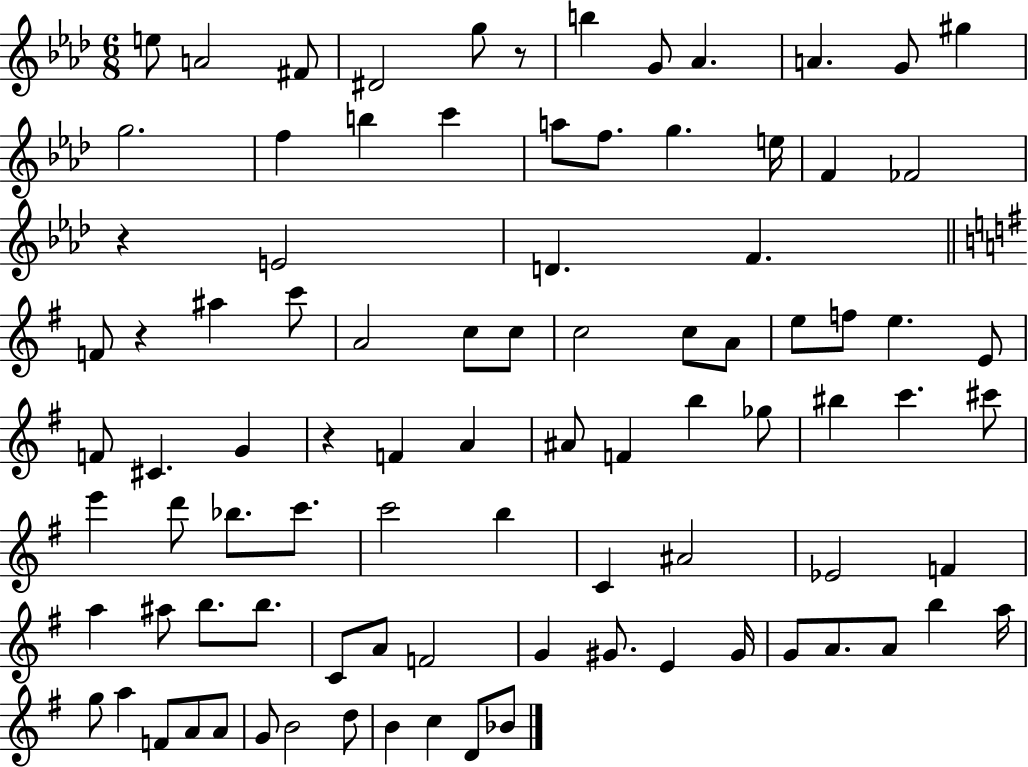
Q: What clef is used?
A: treble